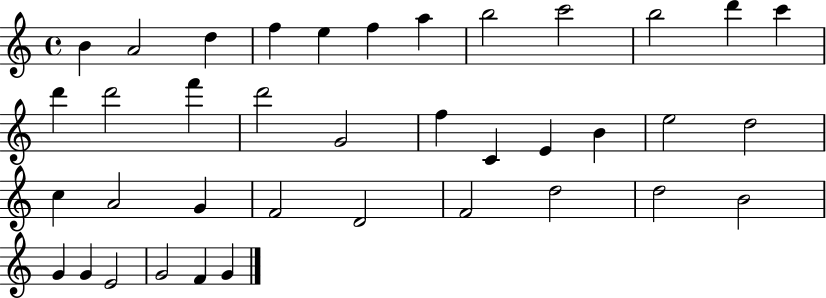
B4/q A4/h D5/q F5/q E5/q F5/q A5/q B5/h C6/h B5/h D6/q C6/q D6/q D6/h F6/q D6/h G4/h F5/q C4/q E4/q B4/q E5/h D5/h C5/q A4/h G4/q F4/h D4/h F4/h D5/h D5/h B4/h G4/q G4/q E4/h G4/h F4/q G4/q